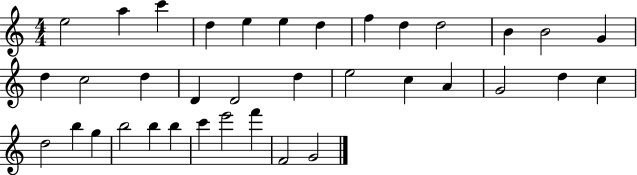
X:1
T:
M:4/4
L:1/8
K:C
e4 a2 c'2 | d2 e2 e2 d2 | f2 d2 d4 | B2 B4 G2 |
d2 c4 d2 | D2 D4 d2 | e4 c2 A2 | G4 d2 c2 |
d4 b2 g2 | b4 b2 b2 | c'2 e'4 f'2 | F4 G4 |]